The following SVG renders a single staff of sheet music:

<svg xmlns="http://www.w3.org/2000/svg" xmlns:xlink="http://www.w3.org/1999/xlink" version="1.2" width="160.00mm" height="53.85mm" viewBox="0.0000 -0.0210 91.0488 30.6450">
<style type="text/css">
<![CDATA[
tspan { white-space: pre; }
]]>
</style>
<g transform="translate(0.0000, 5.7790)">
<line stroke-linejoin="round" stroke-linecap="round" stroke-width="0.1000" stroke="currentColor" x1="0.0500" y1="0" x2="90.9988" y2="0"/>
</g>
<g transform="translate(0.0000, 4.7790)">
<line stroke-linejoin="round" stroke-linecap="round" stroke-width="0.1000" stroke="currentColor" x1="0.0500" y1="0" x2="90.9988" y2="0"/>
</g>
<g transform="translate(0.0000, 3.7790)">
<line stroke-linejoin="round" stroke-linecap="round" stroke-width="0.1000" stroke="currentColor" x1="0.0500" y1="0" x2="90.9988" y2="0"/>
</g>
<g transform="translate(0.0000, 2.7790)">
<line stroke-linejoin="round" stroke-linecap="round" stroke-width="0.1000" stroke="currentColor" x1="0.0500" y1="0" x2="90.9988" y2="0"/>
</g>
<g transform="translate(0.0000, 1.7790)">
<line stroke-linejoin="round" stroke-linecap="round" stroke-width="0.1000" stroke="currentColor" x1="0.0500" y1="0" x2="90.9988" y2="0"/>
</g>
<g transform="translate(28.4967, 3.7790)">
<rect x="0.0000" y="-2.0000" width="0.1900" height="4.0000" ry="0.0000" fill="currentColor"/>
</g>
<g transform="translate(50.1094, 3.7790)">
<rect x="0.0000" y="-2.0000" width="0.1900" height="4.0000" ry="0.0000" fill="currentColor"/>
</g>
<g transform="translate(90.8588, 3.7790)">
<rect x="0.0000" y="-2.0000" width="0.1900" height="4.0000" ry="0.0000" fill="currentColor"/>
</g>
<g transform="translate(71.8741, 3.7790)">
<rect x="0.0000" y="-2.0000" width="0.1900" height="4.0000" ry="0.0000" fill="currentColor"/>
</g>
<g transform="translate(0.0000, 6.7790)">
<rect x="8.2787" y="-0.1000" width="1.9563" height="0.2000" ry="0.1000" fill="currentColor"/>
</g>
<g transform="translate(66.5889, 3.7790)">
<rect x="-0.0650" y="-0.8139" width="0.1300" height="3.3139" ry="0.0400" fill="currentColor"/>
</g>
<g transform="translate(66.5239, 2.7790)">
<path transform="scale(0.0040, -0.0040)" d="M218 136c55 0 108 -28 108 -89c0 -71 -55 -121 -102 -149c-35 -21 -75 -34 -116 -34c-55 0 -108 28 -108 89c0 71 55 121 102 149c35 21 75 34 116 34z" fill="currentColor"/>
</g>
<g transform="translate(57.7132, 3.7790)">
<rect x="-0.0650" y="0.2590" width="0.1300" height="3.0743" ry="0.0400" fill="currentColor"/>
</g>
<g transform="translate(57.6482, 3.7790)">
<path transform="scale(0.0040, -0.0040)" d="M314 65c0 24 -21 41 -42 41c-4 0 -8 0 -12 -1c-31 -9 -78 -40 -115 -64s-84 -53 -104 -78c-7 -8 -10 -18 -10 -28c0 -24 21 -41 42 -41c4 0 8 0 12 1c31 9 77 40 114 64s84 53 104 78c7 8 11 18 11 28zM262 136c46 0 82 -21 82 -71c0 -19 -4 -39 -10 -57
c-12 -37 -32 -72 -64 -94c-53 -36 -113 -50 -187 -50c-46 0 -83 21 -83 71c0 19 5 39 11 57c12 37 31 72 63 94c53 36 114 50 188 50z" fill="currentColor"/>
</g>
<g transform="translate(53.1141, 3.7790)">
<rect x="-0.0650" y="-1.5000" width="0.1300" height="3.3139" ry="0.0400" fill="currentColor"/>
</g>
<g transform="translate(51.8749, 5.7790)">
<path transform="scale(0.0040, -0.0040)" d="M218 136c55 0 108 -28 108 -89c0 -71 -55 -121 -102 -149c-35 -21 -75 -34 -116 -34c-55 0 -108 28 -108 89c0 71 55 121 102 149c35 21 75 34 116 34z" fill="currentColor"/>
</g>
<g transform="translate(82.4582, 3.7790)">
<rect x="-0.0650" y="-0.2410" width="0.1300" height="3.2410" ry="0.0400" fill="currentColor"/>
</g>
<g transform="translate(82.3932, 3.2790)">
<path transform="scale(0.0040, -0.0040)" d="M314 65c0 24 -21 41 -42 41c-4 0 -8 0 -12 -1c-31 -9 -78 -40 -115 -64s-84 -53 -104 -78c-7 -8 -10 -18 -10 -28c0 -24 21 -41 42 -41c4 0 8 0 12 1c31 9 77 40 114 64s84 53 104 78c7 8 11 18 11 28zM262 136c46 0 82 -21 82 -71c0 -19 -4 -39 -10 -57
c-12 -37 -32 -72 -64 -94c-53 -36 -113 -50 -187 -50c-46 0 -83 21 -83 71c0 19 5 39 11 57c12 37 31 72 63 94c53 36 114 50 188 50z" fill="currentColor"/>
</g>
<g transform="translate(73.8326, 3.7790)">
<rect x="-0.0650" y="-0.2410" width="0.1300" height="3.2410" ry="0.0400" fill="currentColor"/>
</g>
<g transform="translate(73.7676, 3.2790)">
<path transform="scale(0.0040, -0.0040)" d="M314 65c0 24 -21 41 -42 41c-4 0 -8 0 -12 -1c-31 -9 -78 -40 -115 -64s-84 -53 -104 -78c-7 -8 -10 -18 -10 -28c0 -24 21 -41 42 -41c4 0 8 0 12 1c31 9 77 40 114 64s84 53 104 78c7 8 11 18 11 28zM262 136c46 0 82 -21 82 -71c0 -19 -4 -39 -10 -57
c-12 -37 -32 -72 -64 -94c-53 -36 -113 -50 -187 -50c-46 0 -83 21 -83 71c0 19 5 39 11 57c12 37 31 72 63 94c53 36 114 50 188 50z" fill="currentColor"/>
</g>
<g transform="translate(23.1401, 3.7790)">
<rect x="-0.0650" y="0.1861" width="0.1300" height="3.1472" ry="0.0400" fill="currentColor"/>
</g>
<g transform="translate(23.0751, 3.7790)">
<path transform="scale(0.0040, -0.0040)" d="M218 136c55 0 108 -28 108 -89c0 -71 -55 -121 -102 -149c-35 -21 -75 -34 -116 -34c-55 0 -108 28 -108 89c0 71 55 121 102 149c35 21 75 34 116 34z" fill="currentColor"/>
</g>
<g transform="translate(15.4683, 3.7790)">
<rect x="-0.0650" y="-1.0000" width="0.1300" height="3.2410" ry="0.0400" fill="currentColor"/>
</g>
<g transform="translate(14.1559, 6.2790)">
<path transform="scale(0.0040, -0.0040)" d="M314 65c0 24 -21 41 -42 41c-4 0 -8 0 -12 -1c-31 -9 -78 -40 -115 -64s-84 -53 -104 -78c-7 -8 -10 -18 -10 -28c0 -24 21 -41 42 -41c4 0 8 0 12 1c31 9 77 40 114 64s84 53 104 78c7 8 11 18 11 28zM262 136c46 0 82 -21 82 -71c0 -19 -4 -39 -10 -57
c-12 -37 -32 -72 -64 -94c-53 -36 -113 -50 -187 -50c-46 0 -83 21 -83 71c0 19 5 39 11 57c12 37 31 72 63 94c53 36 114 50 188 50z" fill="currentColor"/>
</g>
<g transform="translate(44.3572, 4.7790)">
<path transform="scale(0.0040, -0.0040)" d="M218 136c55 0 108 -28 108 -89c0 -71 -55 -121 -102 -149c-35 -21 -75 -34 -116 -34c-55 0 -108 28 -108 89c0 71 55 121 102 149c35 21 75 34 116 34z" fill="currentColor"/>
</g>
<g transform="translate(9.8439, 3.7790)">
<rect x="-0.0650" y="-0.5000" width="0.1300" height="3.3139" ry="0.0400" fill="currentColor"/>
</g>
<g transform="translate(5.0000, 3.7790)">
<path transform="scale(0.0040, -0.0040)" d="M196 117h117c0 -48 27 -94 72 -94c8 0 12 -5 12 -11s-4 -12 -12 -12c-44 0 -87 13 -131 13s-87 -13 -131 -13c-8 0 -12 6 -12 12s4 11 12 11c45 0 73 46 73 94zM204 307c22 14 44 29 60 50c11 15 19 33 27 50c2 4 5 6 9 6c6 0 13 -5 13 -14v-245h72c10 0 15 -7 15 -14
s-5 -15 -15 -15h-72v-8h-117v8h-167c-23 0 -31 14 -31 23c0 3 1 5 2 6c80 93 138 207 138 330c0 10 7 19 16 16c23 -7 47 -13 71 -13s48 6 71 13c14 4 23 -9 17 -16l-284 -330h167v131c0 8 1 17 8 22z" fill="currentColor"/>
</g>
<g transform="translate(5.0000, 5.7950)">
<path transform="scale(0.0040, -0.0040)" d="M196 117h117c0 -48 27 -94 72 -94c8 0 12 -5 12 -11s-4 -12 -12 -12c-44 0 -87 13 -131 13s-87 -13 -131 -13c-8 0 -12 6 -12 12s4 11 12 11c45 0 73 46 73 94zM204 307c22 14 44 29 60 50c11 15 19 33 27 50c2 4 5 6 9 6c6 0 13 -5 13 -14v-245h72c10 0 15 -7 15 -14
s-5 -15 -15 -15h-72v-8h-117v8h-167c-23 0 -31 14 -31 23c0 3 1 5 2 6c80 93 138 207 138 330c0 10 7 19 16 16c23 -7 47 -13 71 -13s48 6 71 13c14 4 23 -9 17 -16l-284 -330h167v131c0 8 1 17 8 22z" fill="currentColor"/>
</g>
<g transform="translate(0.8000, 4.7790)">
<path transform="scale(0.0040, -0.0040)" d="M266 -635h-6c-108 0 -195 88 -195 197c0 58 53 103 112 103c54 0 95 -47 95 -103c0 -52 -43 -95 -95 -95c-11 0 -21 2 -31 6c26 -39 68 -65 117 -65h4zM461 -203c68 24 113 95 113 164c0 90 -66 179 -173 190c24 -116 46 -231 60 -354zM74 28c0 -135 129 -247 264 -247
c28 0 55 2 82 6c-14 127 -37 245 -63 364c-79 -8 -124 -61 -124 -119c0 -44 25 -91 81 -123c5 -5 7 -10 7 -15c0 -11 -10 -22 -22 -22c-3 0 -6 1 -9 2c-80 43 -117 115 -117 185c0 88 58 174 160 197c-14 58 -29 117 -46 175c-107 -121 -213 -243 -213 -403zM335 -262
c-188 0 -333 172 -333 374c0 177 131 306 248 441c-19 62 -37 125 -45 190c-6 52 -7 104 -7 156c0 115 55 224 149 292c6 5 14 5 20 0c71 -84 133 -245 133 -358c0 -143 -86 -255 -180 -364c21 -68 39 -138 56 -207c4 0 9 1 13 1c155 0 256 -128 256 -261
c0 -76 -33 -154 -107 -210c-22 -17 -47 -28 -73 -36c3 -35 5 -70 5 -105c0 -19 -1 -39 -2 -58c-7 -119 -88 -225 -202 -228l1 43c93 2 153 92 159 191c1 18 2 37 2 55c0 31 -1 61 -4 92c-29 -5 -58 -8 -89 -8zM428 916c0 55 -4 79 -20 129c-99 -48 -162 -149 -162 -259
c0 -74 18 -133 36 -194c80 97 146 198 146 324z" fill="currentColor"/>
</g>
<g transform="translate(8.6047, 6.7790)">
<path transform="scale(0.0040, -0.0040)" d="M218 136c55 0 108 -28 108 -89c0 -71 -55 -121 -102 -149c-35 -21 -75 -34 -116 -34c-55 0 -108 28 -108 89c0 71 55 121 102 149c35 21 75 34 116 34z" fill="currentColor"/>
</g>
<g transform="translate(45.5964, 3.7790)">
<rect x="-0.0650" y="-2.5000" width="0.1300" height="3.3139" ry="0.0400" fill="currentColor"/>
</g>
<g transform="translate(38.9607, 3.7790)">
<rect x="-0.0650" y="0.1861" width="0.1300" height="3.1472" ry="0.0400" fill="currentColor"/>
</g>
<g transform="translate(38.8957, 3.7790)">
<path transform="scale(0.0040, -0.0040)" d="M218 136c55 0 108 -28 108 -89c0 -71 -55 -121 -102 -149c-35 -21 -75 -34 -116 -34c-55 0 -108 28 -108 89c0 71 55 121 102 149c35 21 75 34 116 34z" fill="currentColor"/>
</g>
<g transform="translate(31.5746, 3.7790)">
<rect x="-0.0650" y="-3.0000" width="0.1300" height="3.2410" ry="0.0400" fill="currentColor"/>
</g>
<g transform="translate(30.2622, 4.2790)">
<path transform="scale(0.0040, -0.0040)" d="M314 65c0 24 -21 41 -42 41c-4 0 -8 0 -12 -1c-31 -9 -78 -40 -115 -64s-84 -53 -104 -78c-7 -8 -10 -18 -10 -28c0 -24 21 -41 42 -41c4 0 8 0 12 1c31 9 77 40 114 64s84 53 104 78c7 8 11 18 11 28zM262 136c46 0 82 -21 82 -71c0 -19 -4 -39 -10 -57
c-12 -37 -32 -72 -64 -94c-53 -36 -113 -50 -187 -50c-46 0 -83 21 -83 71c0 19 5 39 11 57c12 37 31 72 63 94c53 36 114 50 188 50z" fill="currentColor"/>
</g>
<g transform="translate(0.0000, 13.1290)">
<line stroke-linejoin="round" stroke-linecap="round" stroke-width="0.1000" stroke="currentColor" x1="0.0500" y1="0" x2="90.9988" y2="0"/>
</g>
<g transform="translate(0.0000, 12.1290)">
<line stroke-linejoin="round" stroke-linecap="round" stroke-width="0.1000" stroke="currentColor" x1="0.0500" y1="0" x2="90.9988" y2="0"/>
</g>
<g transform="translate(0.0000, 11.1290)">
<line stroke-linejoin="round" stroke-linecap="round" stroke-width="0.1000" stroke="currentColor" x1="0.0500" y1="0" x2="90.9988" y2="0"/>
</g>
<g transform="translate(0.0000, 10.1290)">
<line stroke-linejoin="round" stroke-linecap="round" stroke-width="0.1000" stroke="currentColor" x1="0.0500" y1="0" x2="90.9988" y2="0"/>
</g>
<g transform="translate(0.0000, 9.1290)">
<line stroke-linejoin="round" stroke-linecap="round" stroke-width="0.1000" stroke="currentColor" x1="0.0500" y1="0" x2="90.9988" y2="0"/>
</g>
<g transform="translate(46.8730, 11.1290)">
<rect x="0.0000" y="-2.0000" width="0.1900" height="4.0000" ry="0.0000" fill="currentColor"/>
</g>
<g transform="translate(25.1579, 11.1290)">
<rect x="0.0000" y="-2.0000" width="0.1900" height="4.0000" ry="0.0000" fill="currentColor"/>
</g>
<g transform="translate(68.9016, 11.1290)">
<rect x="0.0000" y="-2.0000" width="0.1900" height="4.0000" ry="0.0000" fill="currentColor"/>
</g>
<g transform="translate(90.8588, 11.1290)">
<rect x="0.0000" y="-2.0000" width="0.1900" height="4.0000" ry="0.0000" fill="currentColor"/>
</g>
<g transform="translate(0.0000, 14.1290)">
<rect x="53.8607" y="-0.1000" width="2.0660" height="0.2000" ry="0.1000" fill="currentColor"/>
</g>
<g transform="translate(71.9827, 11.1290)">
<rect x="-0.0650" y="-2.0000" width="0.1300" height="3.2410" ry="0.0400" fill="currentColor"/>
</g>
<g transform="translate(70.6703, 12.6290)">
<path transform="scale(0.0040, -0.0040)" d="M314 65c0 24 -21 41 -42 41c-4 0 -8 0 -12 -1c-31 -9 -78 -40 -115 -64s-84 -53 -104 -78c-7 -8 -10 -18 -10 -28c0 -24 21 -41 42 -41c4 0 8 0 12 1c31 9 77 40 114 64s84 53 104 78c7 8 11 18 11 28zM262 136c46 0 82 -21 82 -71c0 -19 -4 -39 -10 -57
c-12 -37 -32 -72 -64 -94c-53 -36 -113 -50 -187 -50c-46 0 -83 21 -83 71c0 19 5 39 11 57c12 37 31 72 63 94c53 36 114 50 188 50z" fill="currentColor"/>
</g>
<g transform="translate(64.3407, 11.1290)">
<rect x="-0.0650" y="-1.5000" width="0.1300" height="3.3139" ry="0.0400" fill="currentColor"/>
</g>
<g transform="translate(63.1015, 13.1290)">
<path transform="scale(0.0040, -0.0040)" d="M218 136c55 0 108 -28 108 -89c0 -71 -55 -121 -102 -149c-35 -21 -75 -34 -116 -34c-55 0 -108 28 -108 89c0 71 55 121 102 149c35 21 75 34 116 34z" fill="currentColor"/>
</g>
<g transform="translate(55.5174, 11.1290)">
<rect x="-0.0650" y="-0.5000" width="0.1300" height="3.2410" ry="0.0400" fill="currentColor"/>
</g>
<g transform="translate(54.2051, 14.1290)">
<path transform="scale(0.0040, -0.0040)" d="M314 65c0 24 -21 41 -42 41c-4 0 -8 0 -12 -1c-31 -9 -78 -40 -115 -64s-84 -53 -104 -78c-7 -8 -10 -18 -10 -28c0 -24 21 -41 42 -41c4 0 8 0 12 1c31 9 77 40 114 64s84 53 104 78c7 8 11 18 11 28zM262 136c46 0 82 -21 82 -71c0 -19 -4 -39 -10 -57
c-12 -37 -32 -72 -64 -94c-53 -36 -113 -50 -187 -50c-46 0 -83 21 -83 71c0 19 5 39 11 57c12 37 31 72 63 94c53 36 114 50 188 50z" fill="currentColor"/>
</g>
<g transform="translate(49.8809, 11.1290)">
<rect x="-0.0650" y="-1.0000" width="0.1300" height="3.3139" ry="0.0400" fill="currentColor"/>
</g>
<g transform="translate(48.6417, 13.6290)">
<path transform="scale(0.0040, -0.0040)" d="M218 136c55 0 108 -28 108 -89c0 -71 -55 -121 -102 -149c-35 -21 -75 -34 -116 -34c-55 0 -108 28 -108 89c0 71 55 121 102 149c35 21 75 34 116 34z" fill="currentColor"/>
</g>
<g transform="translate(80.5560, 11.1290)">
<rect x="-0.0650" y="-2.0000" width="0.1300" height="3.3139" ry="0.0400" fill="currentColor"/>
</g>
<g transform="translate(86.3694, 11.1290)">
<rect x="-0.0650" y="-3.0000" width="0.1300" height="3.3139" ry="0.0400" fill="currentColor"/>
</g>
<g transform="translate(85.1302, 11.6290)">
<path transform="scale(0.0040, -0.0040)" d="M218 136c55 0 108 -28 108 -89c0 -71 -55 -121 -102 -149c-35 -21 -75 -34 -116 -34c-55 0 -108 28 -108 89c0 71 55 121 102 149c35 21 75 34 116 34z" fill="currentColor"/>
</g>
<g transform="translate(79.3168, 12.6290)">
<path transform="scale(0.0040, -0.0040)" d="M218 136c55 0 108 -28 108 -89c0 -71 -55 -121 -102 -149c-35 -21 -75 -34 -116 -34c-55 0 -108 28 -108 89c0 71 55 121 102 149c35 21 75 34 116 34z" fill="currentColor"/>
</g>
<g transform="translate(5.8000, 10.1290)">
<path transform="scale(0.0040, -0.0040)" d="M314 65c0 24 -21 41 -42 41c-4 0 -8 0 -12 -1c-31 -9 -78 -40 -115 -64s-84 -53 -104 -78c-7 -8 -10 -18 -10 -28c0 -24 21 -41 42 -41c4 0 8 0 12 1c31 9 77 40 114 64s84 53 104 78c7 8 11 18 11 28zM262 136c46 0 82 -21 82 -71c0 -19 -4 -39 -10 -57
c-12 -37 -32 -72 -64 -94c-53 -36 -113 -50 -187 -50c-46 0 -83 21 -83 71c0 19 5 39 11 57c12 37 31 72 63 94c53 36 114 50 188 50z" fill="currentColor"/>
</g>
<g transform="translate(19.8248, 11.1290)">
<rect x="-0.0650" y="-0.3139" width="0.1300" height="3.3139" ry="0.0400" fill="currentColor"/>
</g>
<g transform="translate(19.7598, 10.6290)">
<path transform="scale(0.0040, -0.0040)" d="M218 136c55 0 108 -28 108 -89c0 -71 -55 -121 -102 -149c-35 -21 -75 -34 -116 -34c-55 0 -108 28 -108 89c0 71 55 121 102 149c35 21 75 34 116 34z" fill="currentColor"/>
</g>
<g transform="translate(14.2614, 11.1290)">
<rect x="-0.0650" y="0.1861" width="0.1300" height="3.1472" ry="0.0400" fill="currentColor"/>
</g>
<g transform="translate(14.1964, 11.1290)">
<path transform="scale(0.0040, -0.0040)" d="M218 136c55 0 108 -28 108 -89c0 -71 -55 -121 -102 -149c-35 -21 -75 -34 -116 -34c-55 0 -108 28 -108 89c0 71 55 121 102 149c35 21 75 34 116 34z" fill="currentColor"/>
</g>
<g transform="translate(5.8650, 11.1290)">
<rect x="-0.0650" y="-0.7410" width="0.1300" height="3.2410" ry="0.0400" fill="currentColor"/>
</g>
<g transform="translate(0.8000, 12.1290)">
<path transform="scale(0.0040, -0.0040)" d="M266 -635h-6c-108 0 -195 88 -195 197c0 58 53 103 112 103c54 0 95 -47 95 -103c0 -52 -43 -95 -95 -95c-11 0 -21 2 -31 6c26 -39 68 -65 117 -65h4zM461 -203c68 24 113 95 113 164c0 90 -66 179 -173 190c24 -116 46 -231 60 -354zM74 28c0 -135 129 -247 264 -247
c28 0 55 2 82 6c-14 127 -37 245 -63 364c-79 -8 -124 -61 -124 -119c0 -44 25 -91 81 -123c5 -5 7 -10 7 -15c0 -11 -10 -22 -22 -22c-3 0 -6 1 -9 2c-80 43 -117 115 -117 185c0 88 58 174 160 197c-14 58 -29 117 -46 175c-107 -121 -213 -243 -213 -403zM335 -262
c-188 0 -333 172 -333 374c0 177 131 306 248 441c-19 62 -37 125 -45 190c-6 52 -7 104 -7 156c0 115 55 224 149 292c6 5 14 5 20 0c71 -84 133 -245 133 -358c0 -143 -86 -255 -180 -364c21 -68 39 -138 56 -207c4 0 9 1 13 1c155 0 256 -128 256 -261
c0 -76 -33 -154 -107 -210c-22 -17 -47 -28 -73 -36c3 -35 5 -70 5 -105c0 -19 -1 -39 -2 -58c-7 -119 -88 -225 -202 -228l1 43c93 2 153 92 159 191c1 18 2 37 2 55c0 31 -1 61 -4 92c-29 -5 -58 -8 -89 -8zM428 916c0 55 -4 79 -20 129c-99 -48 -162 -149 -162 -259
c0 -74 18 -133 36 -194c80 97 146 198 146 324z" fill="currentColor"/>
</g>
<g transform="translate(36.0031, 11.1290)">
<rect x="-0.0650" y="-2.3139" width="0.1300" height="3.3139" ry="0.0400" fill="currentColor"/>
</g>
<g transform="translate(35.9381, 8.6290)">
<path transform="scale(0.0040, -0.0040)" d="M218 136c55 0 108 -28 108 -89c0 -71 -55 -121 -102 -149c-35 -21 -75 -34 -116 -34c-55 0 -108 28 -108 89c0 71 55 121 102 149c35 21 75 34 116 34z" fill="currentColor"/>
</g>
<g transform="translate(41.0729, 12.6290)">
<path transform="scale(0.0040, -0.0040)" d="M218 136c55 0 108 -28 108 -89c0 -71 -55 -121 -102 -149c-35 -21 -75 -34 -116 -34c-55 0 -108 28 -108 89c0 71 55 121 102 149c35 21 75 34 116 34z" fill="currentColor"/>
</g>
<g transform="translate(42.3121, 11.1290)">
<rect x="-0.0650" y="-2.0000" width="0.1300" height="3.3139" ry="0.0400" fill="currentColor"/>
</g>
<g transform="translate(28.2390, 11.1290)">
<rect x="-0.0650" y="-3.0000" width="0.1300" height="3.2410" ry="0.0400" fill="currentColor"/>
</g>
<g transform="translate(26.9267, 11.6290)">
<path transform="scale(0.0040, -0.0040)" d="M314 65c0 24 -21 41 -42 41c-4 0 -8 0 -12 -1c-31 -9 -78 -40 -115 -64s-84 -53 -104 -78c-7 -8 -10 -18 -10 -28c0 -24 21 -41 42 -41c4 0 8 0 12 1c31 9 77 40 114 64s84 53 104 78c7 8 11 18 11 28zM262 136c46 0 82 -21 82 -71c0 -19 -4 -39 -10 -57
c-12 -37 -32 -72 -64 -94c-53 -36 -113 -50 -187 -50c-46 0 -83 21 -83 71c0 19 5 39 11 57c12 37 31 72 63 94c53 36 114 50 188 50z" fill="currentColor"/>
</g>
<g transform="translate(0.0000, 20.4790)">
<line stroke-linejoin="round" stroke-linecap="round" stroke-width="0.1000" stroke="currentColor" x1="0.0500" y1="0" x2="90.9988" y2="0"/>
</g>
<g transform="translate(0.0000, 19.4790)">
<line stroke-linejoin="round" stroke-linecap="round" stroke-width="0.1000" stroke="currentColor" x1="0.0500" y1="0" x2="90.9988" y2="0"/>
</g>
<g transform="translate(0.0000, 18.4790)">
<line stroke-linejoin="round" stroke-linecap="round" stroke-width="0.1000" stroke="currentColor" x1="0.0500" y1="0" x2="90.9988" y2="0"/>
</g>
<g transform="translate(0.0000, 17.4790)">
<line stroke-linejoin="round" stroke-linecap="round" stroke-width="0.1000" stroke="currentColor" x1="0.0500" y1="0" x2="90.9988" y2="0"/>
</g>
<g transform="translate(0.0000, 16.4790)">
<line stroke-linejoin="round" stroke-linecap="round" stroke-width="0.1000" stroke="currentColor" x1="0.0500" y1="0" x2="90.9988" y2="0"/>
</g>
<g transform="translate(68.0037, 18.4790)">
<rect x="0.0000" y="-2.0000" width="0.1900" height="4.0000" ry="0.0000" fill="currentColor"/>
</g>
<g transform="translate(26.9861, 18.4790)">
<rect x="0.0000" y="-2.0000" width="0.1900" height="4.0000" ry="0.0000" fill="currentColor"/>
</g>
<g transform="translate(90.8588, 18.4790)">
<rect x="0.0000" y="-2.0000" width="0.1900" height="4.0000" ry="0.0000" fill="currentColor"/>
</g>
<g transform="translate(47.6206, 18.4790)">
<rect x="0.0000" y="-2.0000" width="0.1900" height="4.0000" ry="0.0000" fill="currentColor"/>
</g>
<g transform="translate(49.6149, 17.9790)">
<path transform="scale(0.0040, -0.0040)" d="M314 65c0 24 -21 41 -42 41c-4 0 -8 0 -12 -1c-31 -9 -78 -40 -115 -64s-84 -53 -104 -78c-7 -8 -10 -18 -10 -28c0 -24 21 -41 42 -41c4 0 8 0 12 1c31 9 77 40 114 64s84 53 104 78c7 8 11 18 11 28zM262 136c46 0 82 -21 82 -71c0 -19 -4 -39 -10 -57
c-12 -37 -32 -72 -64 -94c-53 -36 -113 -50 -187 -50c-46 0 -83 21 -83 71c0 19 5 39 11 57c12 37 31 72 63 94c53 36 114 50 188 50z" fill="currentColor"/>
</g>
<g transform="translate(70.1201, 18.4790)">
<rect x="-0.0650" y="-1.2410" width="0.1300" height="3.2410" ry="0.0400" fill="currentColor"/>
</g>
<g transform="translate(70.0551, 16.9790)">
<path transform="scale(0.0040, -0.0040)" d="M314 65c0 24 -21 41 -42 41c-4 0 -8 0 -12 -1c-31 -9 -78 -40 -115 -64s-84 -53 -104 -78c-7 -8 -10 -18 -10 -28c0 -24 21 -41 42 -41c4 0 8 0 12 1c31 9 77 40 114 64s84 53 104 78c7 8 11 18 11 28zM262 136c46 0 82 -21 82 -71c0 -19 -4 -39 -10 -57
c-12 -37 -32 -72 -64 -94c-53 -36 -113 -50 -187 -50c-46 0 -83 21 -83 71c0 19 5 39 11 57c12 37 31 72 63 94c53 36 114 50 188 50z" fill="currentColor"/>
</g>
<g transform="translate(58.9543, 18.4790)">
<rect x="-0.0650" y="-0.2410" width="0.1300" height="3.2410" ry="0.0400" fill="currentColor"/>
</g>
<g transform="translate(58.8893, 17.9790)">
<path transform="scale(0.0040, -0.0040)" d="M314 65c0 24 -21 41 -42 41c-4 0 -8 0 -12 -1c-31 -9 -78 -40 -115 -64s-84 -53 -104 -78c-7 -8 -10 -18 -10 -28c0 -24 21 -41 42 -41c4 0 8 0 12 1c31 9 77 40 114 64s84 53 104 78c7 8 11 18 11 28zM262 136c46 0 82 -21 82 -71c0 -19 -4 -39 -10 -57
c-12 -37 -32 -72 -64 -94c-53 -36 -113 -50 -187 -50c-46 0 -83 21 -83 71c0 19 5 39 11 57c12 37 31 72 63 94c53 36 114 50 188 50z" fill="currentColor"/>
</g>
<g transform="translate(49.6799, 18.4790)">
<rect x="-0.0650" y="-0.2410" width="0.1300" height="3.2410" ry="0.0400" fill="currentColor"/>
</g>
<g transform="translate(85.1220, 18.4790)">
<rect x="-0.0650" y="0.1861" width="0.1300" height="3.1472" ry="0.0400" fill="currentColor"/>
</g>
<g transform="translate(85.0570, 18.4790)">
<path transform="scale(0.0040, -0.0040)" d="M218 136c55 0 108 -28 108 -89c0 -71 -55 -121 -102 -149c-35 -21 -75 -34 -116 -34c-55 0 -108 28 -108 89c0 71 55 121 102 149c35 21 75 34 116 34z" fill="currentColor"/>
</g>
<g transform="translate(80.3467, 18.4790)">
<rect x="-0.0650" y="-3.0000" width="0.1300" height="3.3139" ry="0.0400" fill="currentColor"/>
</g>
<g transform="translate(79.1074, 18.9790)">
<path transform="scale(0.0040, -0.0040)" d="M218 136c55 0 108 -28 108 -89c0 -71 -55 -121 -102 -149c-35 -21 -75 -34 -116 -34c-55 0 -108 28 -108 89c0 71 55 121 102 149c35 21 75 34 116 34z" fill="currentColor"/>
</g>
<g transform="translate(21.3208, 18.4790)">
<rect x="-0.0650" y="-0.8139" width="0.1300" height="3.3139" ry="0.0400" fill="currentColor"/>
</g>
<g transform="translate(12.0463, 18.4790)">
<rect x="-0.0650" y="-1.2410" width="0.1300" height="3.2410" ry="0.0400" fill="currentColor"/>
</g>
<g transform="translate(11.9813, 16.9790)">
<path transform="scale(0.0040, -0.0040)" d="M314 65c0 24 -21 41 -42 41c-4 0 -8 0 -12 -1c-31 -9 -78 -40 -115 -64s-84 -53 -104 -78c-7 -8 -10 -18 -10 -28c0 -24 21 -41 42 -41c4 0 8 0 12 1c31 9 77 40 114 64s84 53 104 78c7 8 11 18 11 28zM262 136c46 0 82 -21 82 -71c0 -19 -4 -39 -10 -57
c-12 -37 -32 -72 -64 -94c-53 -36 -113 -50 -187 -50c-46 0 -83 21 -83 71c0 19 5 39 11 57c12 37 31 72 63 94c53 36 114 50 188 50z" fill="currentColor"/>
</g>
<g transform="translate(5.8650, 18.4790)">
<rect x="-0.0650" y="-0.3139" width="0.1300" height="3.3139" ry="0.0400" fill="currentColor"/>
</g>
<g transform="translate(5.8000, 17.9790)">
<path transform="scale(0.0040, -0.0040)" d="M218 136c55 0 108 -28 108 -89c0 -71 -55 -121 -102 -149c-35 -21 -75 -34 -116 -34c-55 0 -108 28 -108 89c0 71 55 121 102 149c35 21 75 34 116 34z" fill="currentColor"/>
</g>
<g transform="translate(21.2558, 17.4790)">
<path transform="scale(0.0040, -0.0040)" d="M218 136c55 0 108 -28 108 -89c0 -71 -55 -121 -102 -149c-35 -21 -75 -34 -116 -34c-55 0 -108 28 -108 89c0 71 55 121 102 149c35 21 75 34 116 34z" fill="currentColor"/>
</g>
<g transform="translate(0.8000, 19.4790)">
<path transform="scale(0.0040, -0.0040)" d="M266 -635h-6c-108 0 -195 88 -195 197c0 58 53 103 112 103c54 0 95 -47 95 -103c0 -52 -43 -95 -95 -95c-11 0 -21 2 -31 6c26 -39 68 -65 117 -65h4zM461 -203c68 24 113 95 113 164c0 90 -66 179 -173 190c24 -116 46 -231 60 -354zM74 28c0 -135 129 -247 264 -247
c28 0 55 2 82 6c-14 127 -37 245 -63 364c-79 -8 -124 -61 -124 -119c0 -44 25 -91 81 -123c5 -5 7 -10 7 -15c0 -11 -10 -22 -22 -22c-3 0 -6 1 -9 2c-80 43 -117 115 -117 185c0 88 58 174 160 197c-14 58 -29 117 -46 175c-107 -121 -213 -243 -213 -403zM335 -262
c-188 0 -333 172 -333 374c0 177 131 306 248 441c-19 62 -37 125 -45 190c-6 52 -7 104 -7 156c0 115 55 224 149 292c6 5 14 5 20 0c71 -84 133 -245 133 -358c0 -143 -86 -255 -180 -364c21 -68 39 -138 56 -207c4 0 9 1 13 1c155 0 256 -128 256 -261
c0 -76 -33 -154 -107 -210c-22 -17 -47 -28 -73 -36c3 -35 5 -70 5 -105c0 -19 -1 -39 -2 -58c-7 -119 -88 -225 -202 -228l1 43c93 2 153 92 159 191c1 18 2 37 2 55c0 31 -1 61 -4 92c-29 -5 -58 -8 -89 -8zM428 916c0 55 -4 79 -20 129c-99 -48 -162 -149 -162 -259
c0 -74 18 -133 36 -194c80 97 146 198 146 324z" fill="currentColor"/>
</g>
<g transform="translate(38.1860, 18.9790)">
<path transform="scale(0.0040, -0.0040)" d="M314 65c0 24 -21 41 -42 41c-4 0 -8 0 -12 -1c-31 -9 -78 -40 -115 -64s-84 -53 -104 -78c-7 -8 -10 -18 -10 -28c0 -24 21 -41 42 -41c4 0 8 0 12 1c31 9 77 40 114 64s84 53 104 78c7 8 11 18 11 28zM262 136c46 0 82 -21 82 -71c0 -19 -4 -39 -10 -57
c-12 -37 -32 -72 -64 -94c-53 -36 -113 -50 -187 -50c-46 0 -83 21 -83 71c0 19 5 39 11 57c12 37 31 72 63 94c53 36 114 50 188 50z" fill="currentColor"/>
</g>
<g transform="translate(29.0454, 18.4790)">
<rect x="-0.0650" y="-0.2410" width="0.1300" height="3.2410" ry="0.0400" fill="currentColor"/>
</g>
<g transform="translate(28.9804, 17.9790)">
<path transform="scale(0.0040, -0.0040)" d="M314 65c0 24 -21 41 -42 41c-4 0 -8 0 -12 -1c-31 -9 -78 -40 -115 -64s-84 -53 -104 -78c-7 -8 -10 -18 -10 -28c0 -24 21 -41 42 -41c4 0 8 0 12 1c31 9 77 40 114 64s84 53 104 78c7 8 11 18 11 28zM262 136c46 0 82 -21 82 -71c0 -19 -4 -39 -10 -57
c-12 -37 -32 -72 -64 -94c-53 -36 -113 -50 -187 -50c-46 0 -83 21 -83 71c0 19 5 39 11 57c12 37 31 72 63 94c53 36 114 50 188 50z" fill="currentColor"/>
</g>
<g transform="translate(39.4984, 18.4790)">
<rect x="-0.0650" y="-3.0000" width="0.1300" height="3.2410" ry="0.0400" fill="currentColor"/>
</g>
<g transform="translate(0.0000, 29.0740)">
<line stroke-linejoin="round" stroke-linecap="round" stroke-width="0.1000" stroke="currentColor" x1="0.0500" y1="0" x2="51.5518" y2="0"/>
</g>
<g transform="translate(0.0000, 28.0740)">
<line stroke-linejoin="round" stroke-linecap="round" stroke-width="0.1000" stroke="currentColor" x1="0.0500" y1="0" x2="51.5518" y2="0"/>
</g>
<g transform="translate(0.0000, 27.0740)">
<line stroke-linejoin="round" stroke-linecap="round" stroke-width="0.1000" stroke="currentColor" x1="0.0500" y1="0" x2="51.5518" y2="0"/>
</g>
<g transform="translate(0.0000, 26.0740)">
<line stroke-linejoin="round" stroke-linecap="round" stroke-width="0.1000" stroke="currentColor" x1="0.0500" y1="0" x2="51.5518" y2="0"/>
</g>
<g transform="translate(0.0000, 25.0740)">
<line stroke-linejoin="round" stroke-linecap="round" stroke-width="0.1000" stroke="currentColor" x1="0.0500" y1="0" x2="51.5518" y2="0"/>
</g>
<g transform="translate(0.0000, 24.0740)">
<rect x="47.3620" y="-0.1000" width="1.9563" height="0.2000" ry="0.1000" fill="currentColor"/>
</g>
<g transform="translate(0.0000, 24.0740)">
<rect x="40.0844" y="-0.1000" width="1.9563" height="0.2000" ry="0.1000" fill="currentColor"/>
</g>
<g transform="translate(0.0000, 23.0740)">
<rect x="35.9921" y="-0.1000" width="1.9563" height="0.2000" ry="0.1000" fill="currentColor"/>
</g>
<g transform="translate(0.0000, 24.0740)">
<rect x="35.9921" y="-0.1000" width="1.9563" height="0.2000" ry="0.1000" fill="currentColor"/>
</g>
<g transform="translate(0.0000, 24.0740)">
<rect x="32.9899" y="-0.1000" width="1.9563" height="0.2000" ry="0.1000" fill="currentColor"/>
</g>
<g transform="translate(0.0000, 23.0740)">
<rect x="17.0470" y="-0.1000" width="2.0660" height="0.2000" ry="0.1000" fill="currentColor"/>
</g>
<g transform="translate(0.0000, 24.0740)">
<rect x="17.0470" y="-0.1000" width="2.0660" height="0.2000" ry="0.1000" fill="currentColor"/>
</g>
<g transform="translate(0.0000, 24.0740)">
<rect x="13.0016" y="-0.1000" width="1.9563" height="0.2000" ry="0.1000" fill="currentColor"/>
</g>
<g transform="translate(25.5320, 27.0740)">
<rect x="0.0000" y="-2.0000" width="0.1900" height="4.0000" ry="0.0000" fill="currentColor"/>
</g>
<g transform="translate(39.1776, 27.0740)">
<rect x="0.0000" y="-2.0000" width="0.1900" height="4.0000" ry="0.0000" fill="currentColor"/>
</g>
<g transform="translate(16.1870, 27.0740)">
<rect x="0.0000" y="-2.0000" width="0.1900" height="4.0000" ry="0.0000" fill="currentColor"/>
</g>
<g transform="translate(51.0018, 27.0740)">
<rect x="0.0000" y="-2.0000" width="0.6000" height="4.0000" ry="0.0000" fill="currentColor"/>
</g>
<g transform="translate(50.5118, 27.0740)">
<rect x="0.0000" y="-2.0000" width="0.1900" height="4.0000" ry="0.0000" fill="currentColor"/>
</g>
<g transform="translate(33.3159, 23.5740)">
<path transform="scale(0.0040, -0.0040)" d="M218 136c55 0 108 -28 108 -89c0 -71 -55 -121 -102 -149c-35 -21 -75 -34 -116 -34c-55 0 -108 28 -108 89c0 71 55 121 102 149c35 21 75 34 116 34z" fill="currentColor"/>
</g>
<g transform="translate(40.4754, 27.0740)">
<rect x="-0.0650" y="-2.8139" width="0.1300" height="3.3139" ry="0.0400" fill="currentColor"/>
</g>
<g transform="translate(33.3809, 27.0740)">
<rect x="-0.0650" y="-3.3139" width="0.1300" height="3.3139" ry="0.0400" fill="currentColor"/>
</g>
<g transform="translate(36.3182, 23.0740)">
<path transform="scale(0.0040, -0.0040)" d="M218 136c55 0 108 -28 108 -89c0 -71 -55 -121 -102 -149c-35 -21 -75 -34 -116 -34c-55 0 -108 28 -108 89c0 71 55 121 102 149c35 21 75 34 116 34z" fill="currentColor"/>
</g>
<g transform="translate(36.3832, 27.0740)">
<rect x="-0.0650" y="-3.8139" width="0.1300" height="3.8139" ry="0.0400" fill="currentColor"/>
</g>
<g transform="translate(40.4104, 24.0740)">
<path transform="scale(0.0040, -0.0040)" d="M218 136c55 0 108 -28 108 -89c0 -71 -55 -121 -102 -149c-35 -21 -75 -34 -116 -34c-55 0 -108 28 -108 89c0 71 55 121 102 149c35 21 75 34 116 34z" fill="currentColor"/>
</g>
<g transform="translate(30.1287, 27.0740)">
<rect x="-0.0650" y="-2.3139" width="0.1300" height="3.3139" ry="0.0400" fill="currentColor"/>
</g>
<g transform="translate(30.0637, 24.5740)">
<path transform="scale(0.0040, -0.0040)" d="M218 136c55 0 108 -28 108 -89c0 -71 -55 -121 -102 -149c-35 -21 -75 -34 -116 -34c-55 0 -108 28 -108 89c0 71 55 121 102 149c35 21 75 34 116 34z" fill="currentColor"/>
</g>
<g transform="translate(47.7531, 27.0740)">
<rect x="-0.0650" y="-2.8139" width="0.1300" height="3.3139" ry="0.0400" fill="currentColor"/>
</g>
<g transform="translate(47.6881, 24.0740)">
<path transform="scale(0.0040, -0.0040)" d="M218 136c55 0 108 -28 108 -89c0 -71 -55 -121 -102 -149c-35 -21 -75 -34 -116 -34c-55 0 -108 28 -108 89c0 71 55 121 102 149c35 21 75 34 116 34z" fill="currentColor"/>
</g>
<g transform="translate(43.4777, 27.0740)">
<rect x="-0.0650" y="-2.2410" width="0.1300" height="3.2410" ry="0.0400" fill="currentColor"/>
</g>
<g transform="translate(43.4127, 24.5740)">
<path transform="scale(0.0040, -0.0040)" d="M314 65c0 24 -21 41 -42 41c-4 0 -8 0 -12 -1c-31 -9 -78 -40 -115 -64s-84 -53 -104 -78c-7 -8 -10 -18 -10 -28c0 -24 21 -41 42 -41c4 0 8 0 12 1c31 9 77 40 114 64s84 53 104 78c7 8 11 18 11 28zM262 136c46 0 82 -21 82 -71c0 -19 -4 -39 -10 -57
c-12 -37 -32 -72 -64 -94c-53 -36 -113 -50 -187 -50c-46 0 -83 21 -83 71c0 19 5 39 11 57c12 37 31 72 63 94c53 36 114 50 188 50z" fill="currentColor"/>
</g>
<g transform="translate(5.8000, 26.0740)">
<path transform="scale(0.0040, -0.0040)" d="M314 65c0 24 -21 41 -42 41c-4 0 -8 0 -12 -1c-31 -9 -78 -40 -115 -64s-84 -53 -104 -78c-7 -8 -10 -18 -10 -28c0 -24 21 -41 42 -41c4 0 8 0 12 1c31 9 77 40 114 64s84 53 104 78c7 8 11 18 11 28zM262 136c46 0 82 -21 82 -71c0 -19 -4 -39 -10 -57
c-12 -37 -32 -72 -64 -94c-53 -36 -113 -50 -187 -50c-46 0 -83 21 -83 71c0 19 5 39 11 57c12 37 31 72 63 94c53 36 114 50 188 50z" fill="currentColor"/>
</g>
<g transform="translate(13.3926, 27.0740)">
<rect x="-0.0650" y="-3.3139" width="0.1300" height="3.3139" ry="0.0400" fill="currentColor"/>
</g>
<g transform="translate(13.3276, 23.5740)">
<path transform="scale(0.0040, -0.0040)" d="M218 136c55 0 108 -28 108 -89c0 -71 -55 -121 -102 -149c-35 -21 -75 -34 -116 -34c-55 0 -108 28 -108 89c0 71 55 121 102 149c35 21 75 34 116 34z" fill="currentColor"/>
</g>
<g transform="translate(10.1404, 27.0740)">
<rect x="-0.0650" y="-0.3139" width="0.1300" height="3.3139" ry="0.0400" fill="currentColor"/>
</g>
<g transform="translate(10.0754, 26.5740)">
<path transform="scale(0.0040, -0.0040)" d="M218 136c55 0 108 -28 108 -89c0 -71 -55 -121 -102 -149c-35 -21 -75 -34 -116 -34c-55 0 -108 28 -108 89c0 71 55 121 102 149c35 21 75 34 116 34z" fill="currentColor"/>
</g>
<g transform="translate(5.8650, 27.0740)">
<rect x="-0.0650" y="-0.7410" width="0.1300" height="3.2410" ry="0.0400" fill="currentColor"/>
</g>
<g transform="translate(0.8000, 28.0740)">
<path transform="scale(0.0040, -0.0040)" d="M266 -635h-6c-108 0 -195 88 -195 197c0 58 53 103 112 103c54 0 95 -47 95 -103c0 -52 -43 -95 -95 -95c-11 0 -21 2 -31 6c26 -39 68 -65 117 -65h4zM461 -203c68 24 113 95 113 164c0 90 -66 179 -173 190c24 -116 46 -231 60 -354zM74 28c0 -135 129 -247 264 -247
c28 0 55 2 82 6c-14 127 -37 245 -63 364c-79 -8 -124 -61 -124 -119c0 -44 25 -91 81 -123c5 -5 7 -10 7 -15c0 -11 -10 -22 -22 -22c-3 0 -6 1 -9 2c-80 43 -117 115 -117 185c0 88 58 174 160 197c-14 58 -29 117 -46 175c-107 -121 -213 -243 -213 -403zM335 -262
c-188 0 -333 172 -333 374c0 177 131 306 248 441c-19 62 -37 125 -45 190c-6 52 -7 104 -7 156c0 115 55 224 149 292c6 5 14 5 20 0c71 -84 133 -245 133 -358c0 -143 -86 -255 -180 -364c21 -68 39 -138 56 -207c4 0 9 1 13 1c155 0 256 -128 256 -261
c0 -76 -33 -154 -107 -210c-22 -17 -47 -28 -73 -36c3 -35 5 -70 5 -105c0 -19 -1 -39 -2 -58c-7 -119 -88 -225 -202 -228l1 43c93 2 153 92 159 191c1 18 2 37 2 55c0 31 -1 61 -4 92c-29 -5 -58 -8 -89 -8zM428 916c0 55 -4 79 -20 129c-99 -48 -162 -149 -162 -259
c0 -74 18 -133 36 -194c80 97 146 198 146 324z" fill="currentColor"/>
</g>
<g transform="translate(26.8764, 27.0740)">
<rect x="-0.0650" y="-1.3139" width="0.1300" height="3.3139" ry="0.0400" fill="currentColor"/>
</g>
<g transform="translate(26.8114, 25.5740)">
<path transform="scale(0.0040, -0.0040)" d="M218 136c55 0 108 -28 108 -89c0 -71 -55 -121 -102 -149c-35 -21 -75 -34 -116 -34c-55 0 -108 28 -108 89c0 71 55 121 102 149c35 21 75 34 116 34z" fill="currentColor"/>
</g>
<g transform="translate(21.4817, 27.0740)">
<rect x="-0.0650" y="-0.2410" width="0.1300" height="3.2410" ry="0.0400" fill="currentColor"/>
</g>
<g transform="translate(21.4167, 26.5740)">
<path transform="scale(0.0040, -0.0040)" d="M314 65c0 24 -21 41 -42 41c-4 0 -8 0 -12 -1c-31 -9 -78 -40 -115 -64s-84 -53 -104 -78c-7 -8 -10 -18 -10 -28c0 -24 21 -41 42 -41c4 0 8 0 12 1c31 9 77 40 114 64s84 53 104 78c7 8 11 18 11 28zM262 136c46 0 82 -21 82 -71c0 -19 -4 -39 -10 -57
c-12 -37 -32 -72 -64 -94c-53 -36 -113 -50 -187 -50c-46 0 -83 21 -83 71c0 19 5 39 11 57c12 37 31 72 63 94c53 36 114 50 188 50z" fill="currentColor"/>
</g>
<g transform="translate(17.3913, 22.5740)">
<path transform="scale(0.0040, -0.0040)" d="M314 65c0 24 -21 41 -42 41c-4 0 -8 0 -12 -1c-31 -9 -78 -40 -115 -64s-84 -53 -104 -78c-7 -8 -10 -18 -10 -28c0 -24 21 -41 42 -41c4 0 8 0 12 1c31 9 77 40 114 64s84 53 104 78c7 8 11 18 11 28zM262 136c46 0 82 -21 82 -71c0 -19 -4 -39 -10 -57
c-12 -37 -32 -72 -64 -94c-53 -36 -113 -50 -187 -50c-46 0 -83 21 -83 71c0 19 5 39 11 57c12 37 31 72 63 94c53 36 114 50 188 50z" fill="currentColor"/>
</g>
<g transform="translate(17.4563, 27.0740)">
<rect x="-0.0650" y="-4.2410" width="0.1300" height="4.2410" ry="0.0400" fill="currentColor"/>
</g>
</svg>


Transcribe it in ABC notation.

X:1
T:
M:4/4
L:1/8
K:C
C2 D4 B2 | A4 B2 G2 | E2 B4 d2 | c4 c4 |
d4 B2 c2 | A4 g2 F2 | D2 C4 E2 | F4 F2 A2 |
c2 e4 d2 | c4 A4 | c4 c4 | e4 A2 B2 |
d4 c2 b2 | d'4 c4 | e2 g2 b2 c'2 | a2 g4 a2 |]